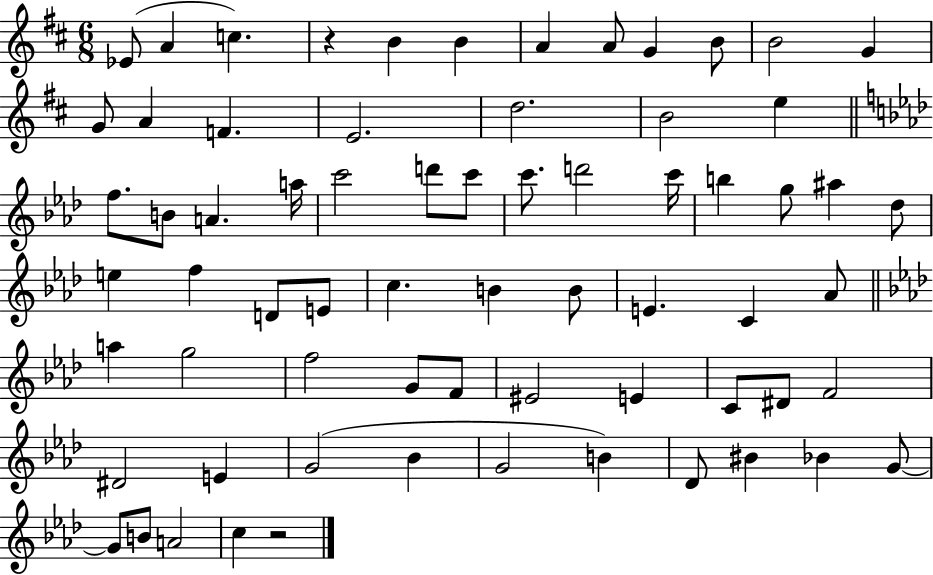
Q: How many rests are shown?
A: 2